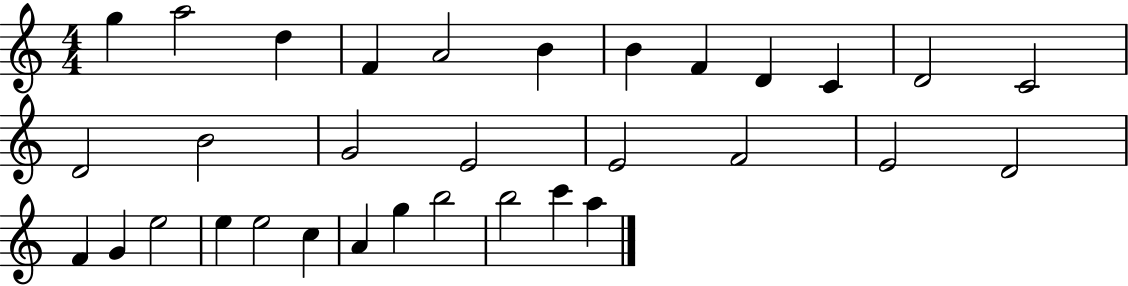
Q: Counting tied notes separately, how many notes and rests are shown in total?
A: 32